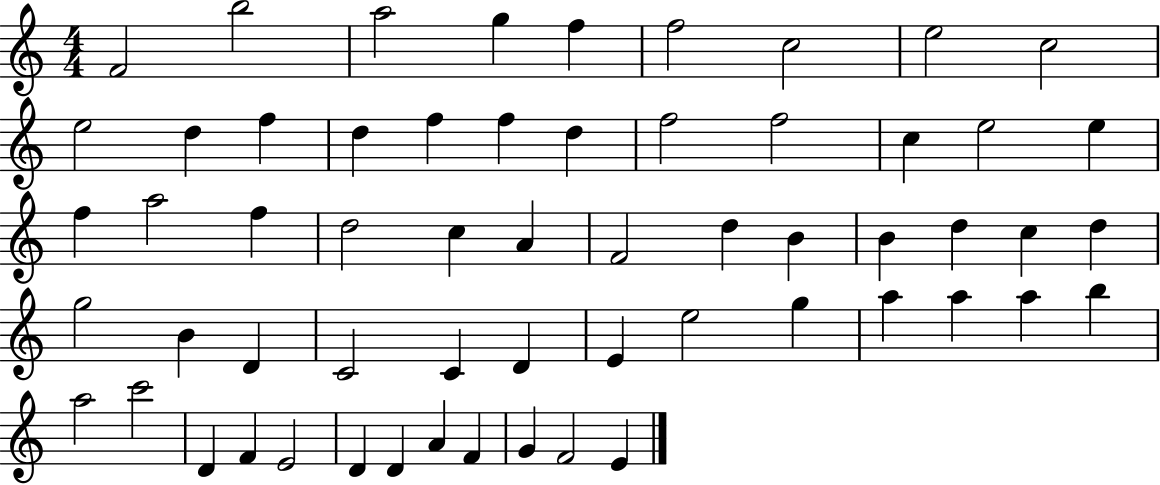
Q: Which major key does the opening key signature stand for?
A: C major